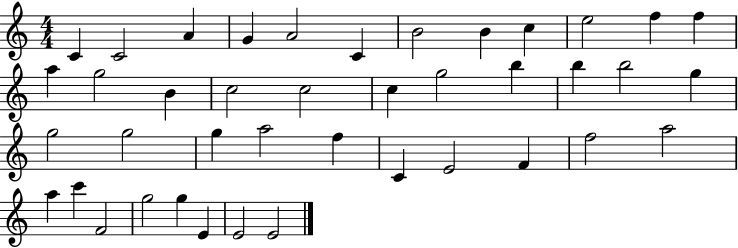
X:1
T:
M:4/4
L:1/8
K:C
C2 C4 A2 | G2 A4 C2 | B4 B2 c2 | e4 f2 f2 |
a2 g4 B2 | c4 c4 | c2 g4 b2 | b2 b4 g2 |
g4 g4 | g2 a4 f2 | C2 E4 F2 | f4 a4 |
a2 c'2 F4 | g4 g2 E2 | E4 E4 |]